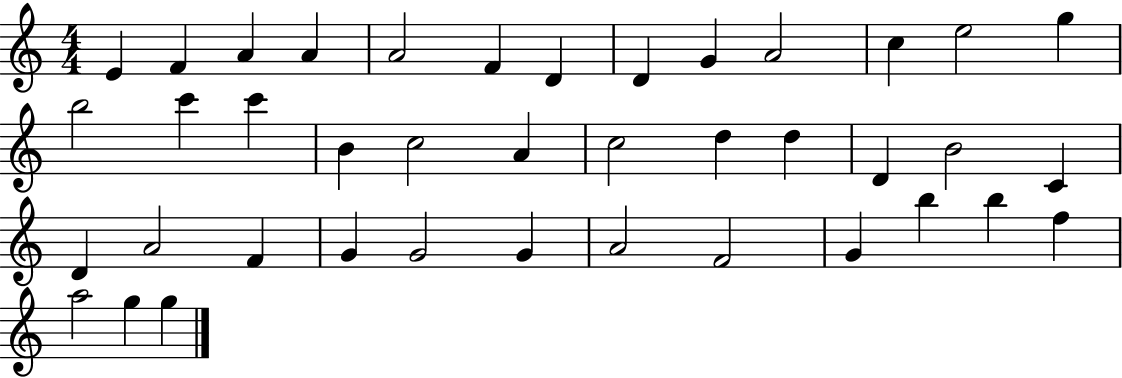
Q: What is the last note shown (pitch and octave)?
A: G5